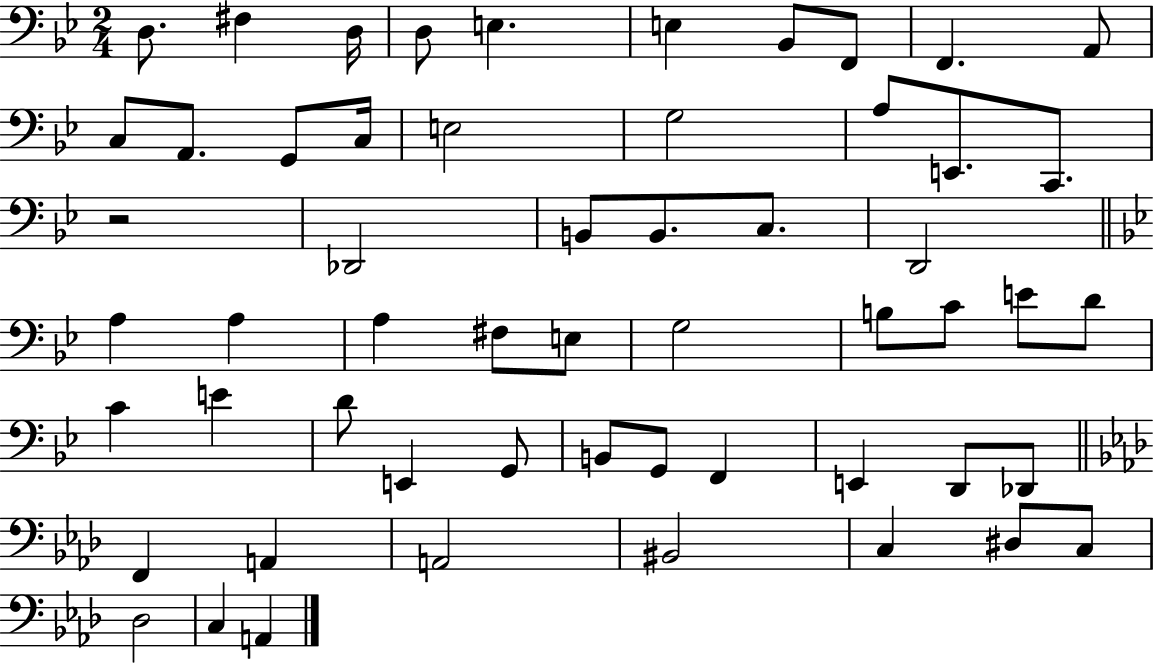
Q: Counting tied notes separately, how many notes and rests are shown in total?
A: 56